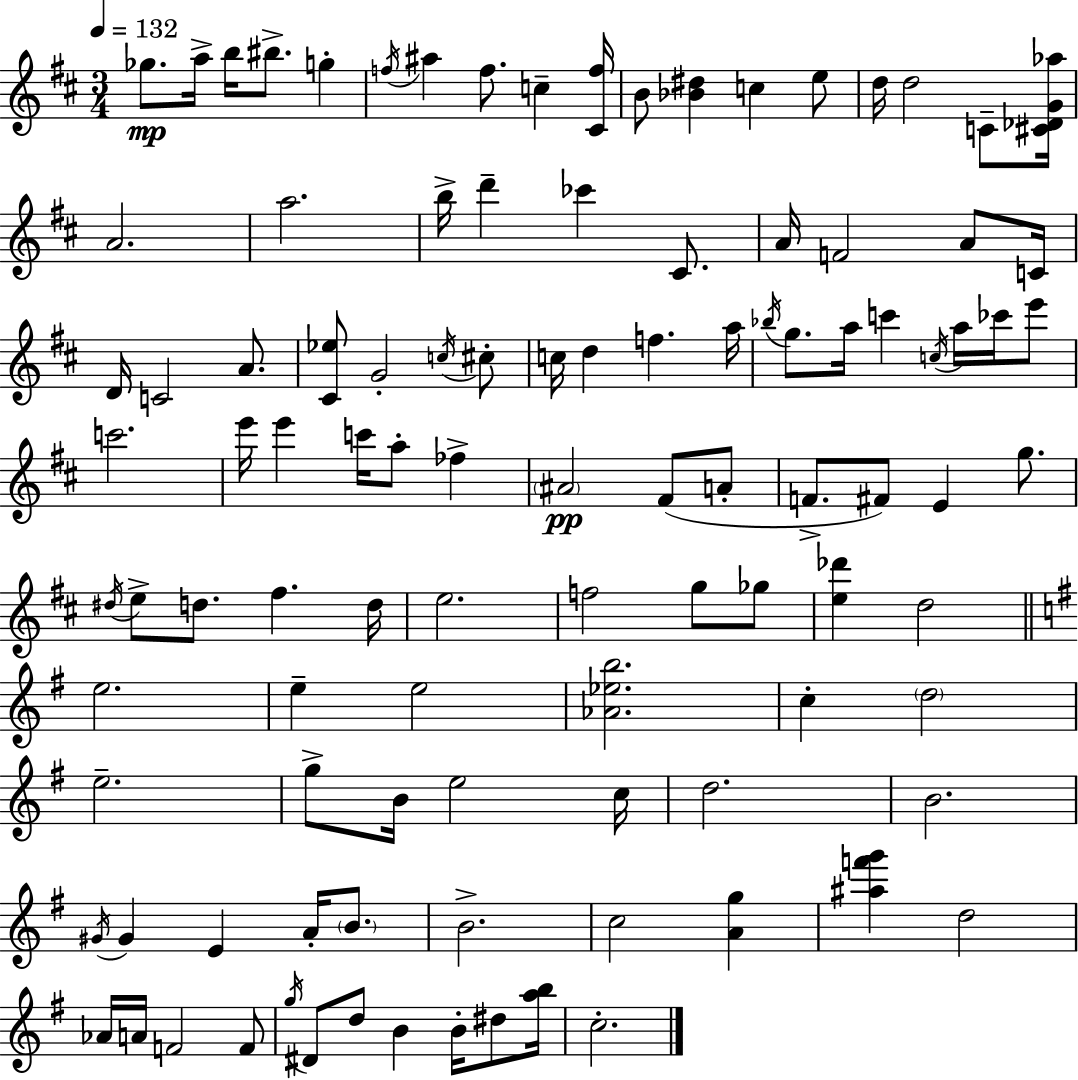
{
  \clef treble
  \numericTimeSignature
  \time 3/4
  \key d \major
  \tempo 4 = 132
  ges''8.\mp a''16-> b''16 bis''8.-> g''4-. | \acciaccatura { f''16 } ais''4 f''8. c''4-- <cis' f''>16 | b'8 <bes' dis''>4 c''4 e''8 | d''16 d''2 c'8-- <cis' des' g' aes''>16 | \break a'2. | a''2. | b''16-> d'''4-- ces'''4 cis'8. | a'16 f'2 a'8 c'16 | \break d'16 c'2 a'8. | <cis' ees''>8 g'2-. \acciaccatura { c''16 } cis''8-. | c''16 d''4 f''4. a''16 | \acciaccatura { bes''16 } g''8. a''16 c'''4 \acciaccatura { c''16 } a''16 ces'''16 e'''8 | \break c'''2. | e'''16 e'''4 c'''16 a''8-. fes''4-> | \parenthesize ais'2\pp fis'8( a'8-. | f'8.-> fis'8) e'4 g''8. | \break \acciaccatura { dis''16 } e''8-> d''8. fis''4. d''16 | e''2. | f''2 g''8 ges''8 | <e'' des'''>4 d''2 | \break \bar "||" \break \key e \minor e''2. | e''4-- e''2 | <aes' ees'' b''>2. | c''4-. \parenthesize d''2 | \break e''2.-- | g''8-> b'16 e''2 c''16 | d''2. | b'2. | \break \acciaccatura { gis'16 } gis'4 e'4 a'16-. \parenthesize b'8. | b'2.-> | c''2 <a' g''>4 | <ais'' f''' g'''>4 d''2 | \break aes'16 a'16 f'2 f'8 | \acciaccatura { g''16 } dis'8 d''8 b'4 b'16-. dis''8 <a'' b''>16 | c''2.-. | \bar "|."
}